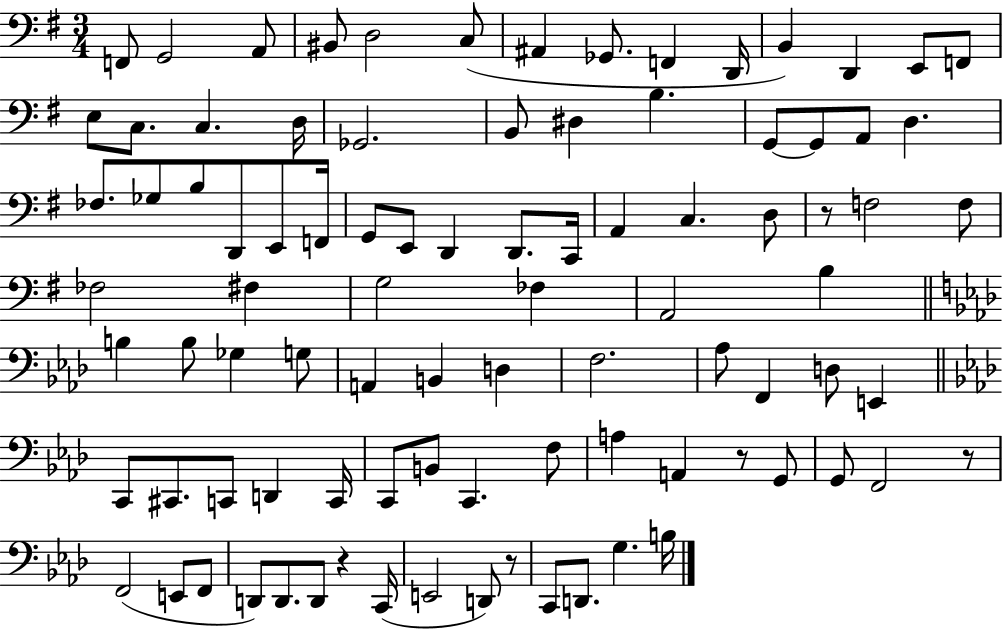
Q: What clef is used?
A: bass